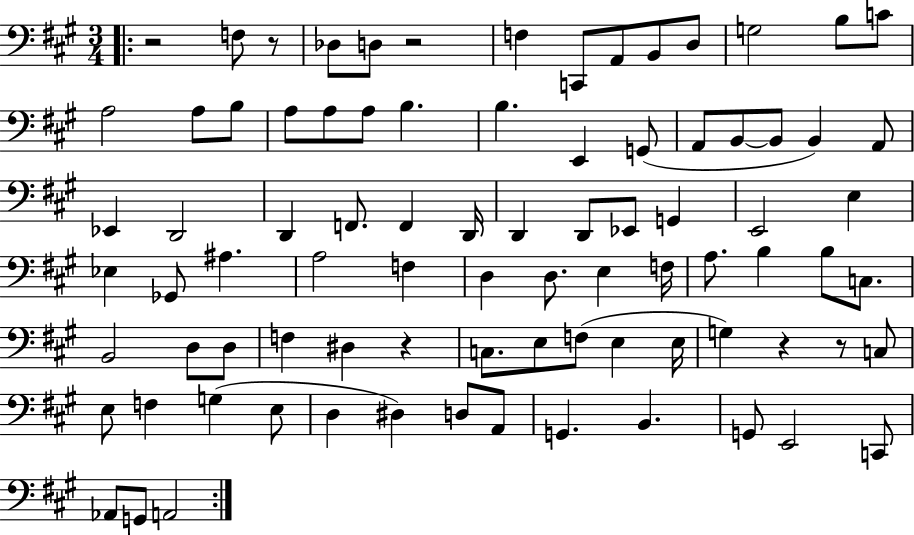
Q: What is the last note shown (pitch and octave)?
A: A2